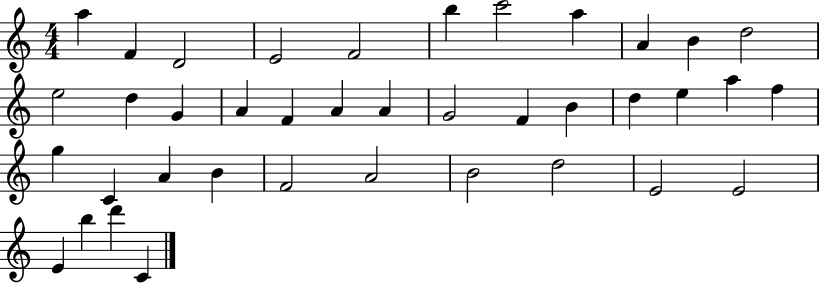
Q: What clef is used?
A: treble